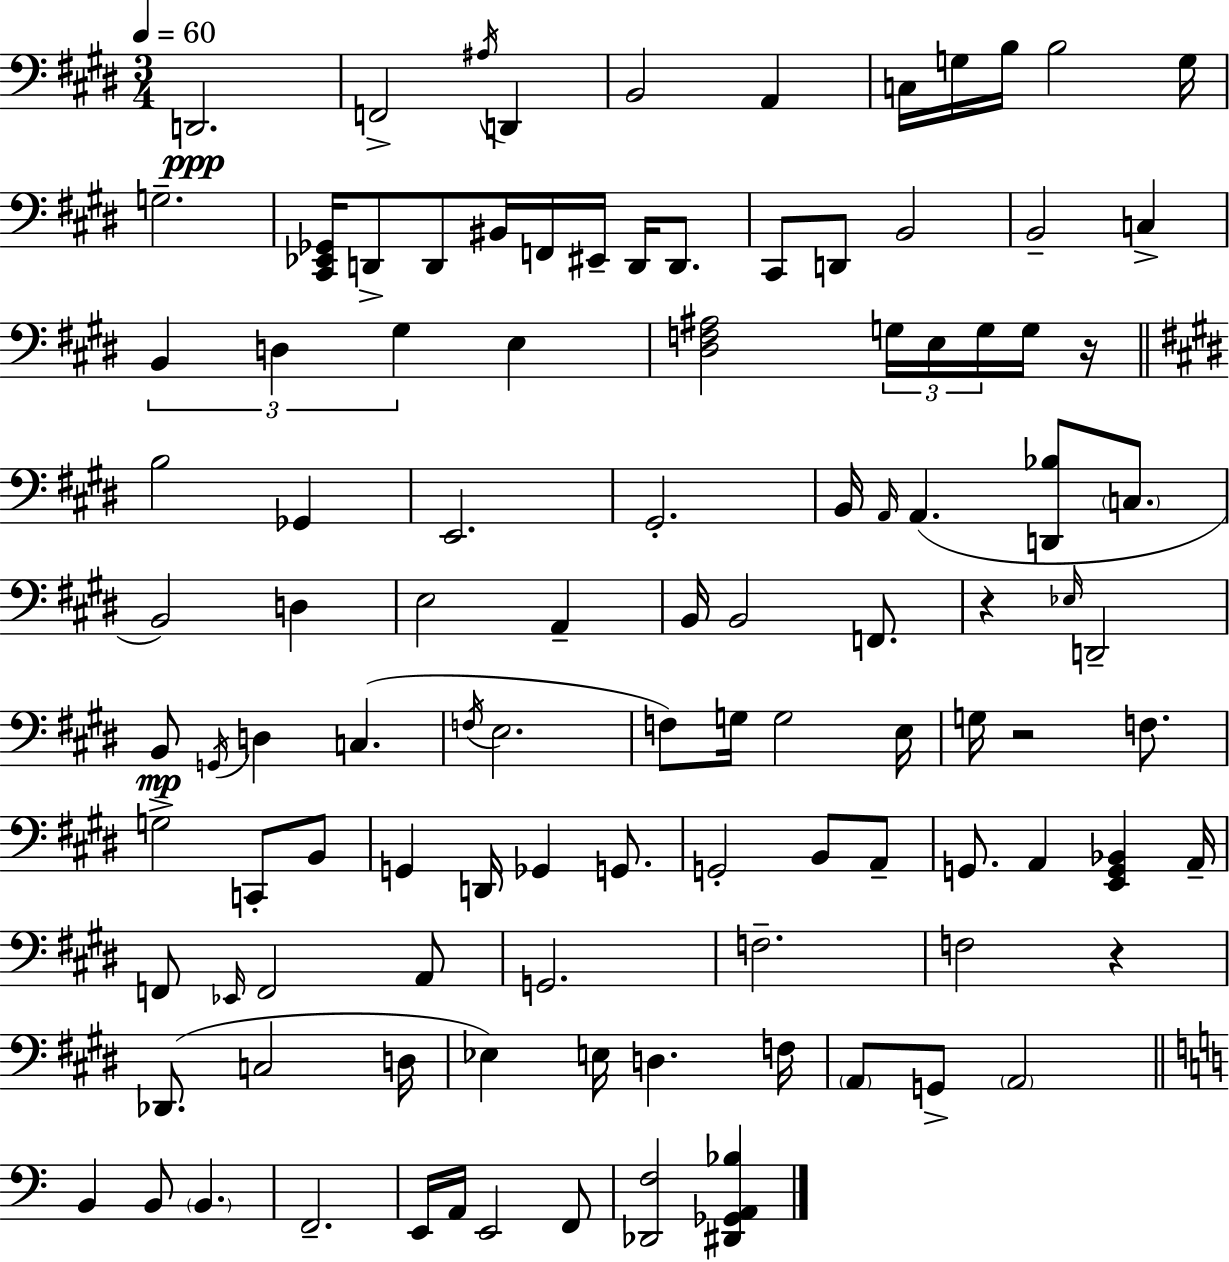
X:1
T:
M:3/4
L:1/8
Q:1/4=60
K:E clef=bass
!ppp!=D,,6 | !accent!=F,,4 {/^A,/2} =D,,2 | B,,4 A,,2 | =C,/2 =G,/2 B,/2 B,4 =G,/2 |
!tenuto!=G,6 | [C,,_E,,_G,,]/2 !accent!=D,, =D,, ^B,,/2 =F,,/2 !tenuto!^E,,/2 =D,,/2 =D,,3/2 | C,, =D,, B,,4 | !tenuto!B,,4 !accent!=C,2 |
(3B,,2 =D,2 G,2 E,2 | [D,=F,^A,]4 (3=G,/2 E,/2 =G,/2 =G,/2 z/2 ||
K:E clef=bass
B,4 _G,,2 | E,,6 | .G,,6 | B,,/2 {A,,/2} (A,,3 [=D,,_B,] =C,3/2 |
B,,4) =D,2 | E,4 !tenuto!A,,2 | B,,/2 B,,4 =F,,3/2 | z2 {_E,/2} !tenuto!=D,,4 |
!mp!B,, {/=G,,/2} =D,2 (=C,3 | {/=F,/2} E,6 | =F,) =G,/2 =G,4 E,/2 | =G,/2 z4 =F,3/2 |
!accent!=G,4 .=C,, B,, | =G,,2 =D,,/2 _G,,2 =G,,3/2 | .=G,,4 B,, !tenuto!A,, | =G,,3/2 A,,2 [E,,=G,,_B,,]2 !tenuto!A,,/2 |
=F,, {_E,,/2} =F,,4 A,, | =G,,6 | !tenuto!=F,6 | =F,4 z2 |
(_D,,3/2 =C,4 =D,/2 | _E,2) =E,/2 =D,3 =F,/2 | A,, !accent!=G,, A,,4 ||
K:C clef=bass
B,,2 B,, B,,3 | !tenuto!F,,6 | E,,/2 A,,/2 E,,4 F,, | [_D,,F,]4 [^D,,_G,,A,,_B,]2 |]